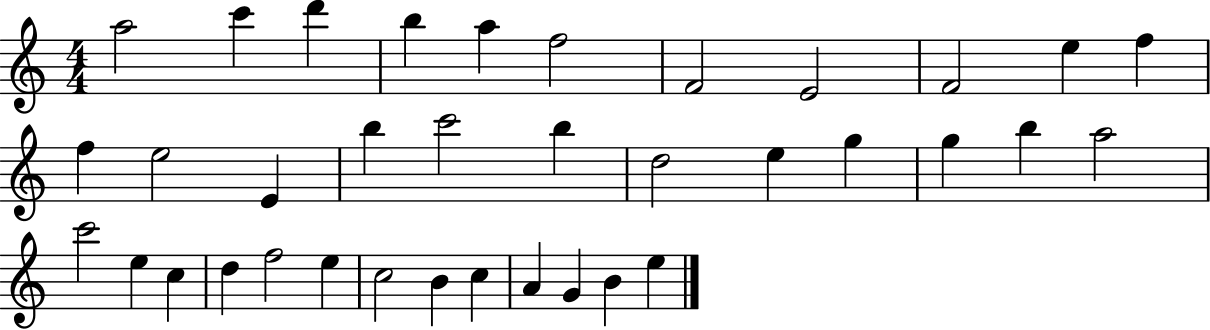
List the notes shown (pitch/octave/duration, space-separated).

A5/h C6/q D6/q B5/q A5/q F5/h F4/h E4/h F4/h E5/q F5/q F5/q E5/h E4/q B5/q C6/h B5/q D5/h E5/q G5/q G5/q B5/q A5/h C6/h E5/q C5/q D5/q F5/h E5/q C5/h B4/q C5/q A4/q G4/q B4/q E5/q